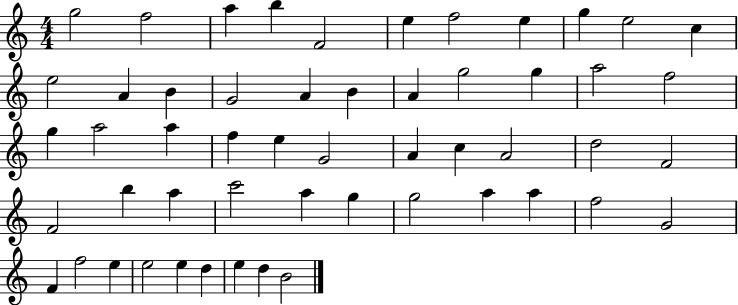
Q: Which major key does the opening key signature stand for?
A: C major